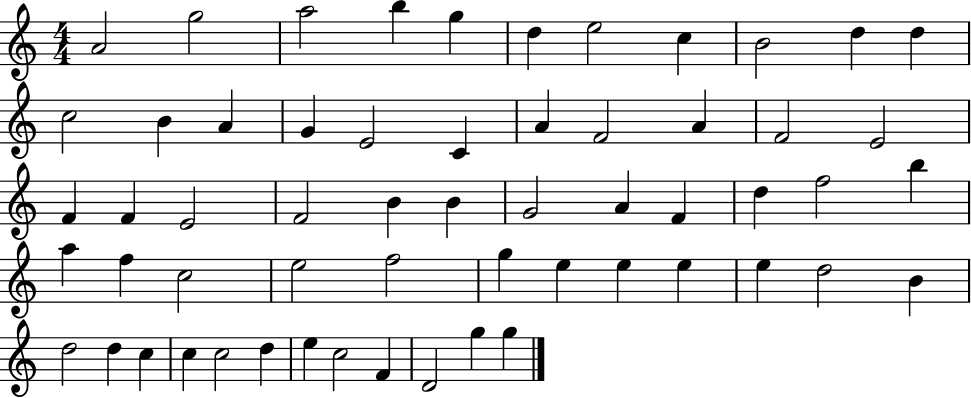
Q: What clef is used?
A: treble